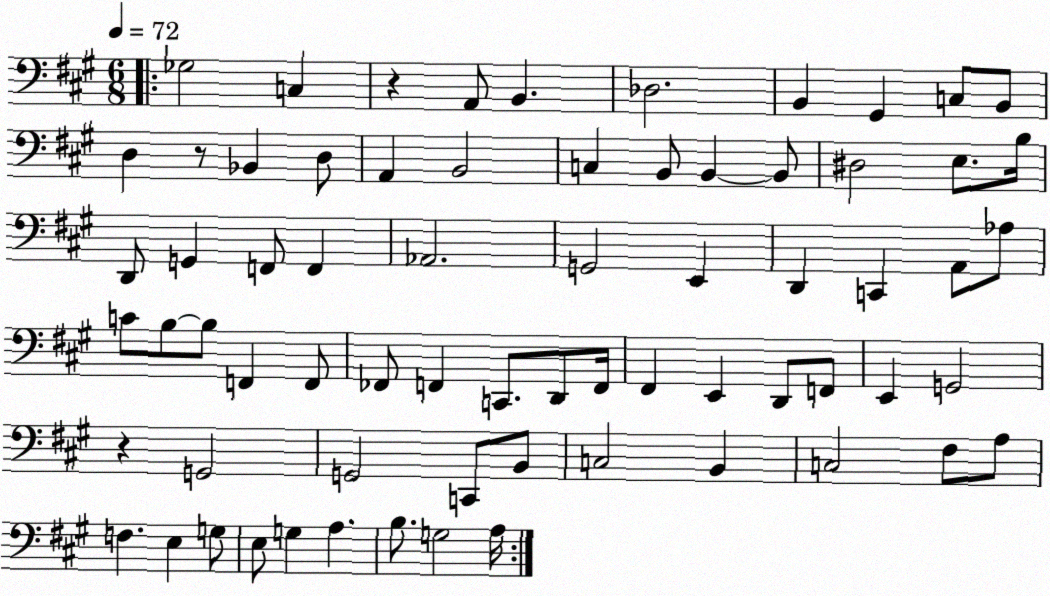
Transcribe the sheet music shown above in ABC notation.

X:1
T:
M:6/8
L:1/8
Q:1/4=72
K:A clef=bass
|: _G,4 =C,2 | z2 A,, B,,3 | _D,6 | B,,2 G,,2 =C, B,, |
D,2 z _B,,2 D, | A,,2 B,,4 | =C,2 B,, B,,2- B,, | ^D,4 E,3/2 B,/2 |
D,, =G,,2 =F,, =F,,2 | _A,,6 | =G,,4 E,,2 | D,,2 =C,,2 A,, _A, |
=C B,- B, =F,,2 =F,, | _F,, =F,,2 =C,,3/2 D,, =F,,/2 | F,,2 E,,2 D,, =F,, | E,,2 =G,,4 |
z2 =G,,4 | =G,,4 =C,, B,, | =C,4 B,,2 | =C,4 F, A, |
=F,3 E,2 =G, | E, =G,2 A,3 | B,3/2 =G,4 A,/2 :|